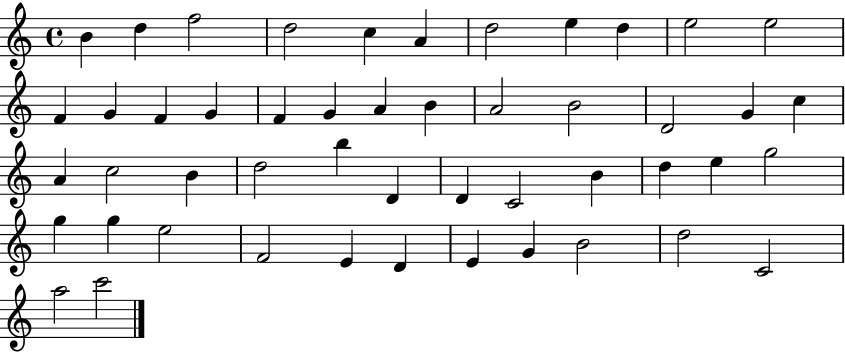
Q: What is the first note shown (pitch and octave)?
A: B4